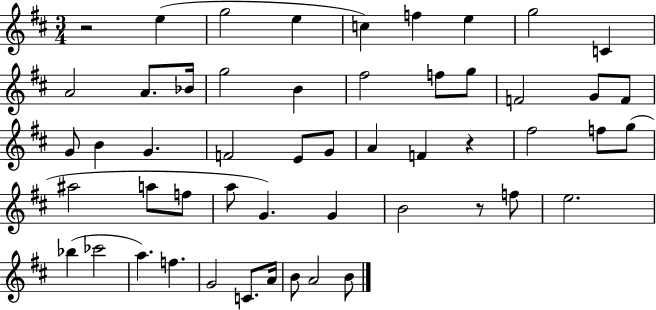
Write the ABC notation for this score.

X:1
T:
M:3/4
L:1/8
K:D
z4 (e2 | g4 e2 | =c2) =f2 e2 | g4 =C2 |
A4 A3/2 _B/2 | g4 B2 | f4 =f g | =F4 G =F |
G B2 G3 | =F4 E G | A2 =F2 z2 | f4 =f (g |
^a4 =a =f | a G3) G2 | B4 z =f | e6 |
(_b2 _c'4 | a3) =f3 | G4 =C3/2 A/2 | B A4 B |]